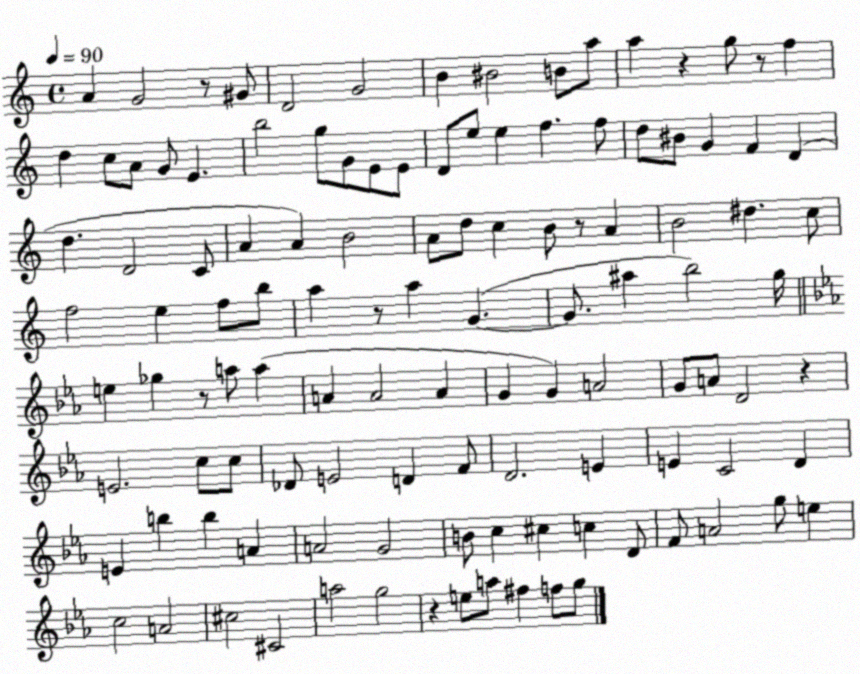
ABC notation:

X:1
T:
M:C
L:1/8
Q:1/4=90
K:C
A2 G4 z ^G | D4 G4 | B2 ^B4 =B a | a2 z2 g z f2 |
d2 c A G E3 | b4 g G E E | D e e2 f3 f | d ^B G2 F2 (D2 |
d3 D4 C | A2 A2) B4 | A d c2 B z A2 | B4 ^d3 c |
f4 e2 f b | a2 z a2 (G3- | G3/2 ^a2 b4) g/2 ||
K:Cm
=e2 _g2 z =a (=a2 | =A2 =A4 =A2 | G2 G2) =A4 | G =A D4 z2 |
=E6 c c | _D =E4 =D2 F | D6 =E2 | =E2 C4 D2 |
=E2 =b2 =b2 =A2 | =A4 G4 | =B c2 ^c2 =c2 D | F =A4 g =e2 |
c4 =A4 | ^c4 ^C4 | =a4 g4 | z2 =e =a ^f2 =f g |]